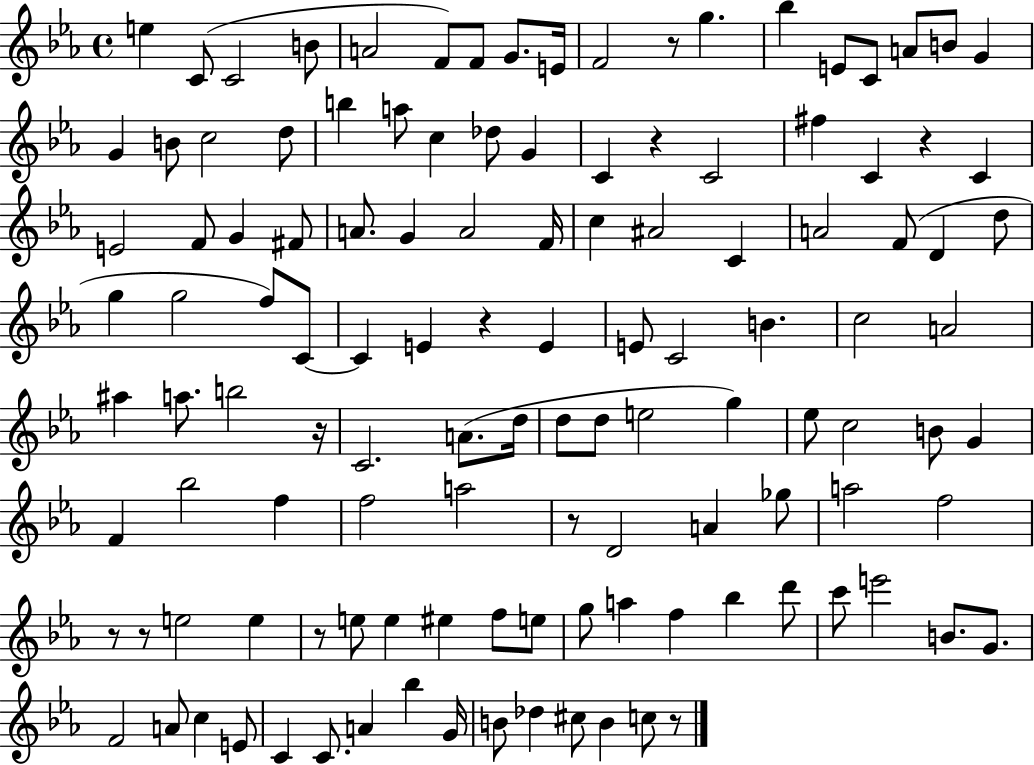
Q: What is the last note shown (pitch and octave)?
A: C5